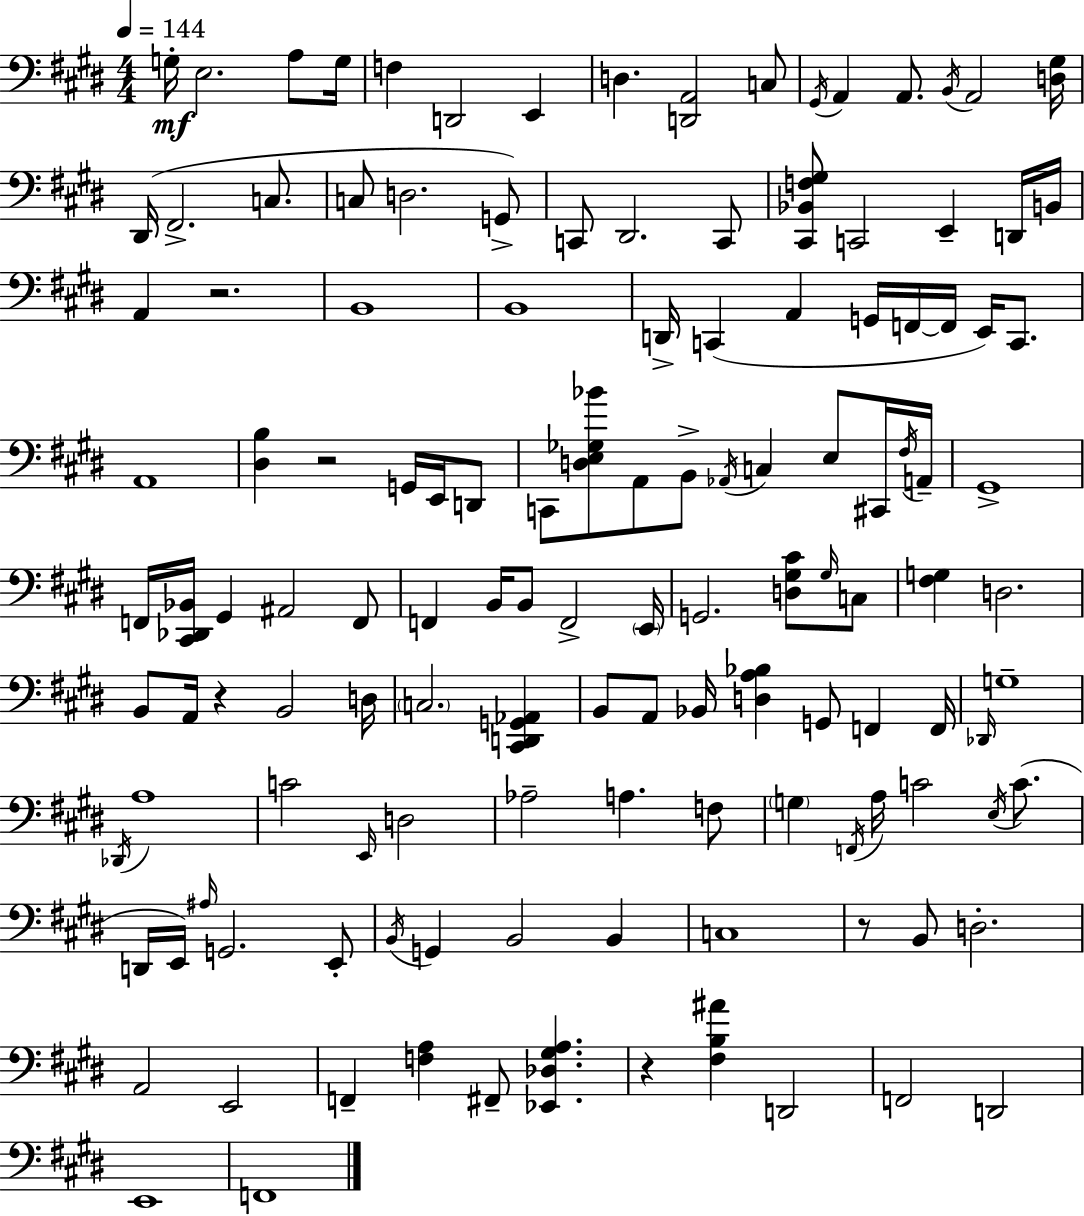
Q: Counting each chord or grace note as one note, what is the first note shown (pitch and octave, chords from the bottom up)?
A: G3